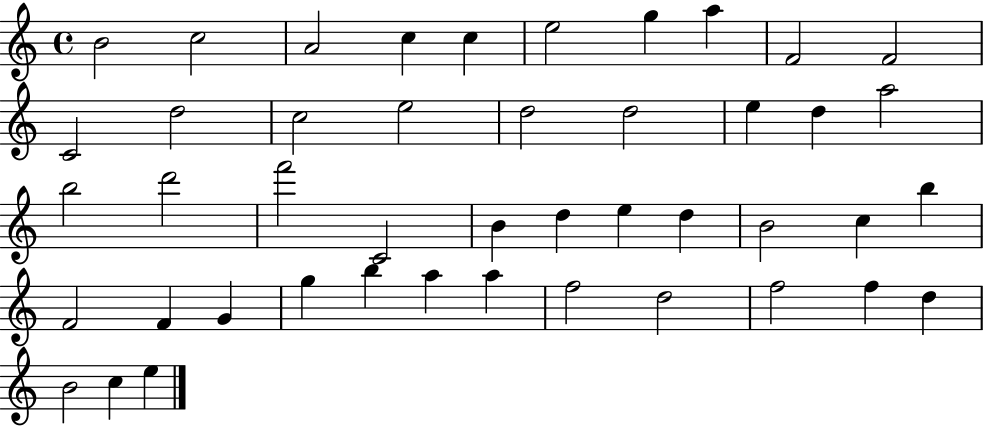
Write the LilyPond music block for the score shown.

{
  \clef treble
  \time 4/4
  \defaultTimeSignature
  \key c \major
  b'2 c''2 | a'2 c''4 c''4 | e''2 g''4 a''4 | f'2 f'2 | \break c'2 d''2 | c''2 e''2 | d''2 d''2 | e''4 d''4 a''2 | \break b''2 d'''2 | f'''2 c'2 | b'4 d''4 e''4 d''4 | b'2 c''4 b''4 | \break f'2 f'4 g'4 | g''4 b''4 a''4 a''4 | f''2 d''2 | f''2 f''4 d''4 | \break b'2 c''4 e''4 | \bar "|."
}